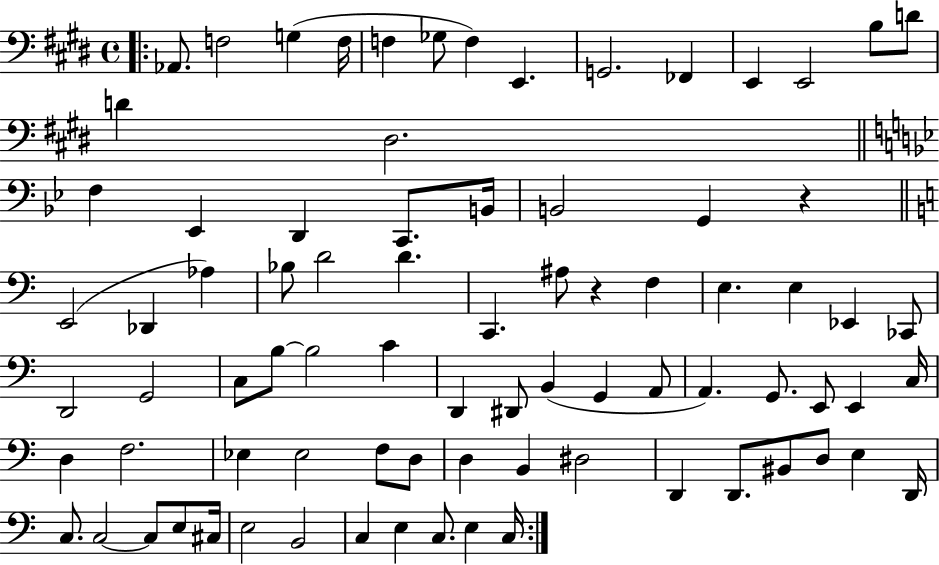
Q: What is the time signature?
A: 4/4